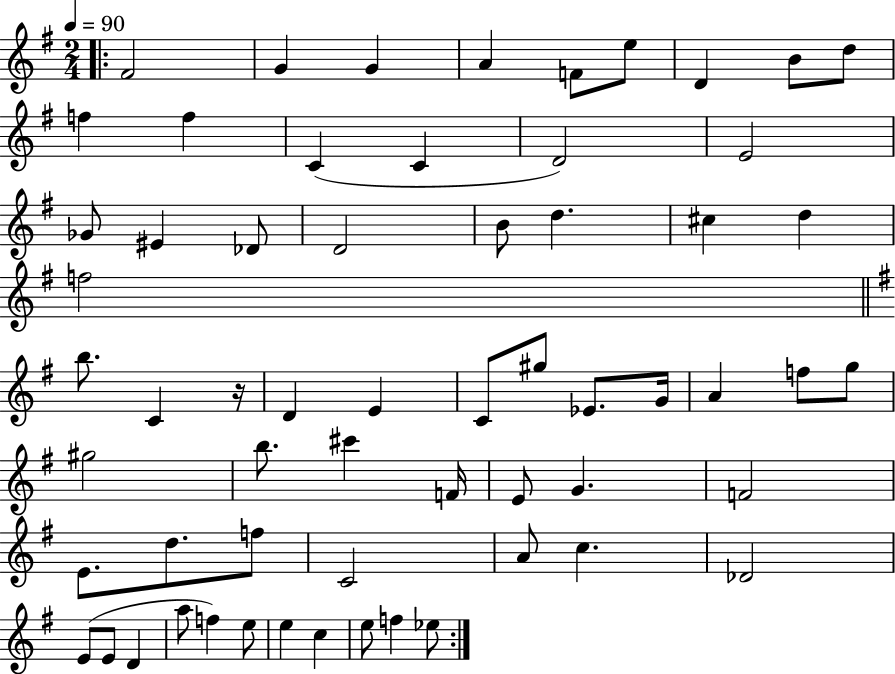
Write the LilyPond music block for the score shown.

{
  \clef treble
  \numericTimeSignature
  \time 2/4
  \key g \major
  \tempo 4 = 90
  \repeat volta 2 { \bar ".|:" fis'2 | g'4 g'4 | a'4 f'8 e''8 | d'4 b'8 d''8 | \break f''4 f''4 | c'4( c'4 | d'2) | e'2 | \break ges'8 eis'4 des'8 | d'2 | b'8 d''4. | cis''4 d''4 | \break f''2 | \bar "||" \break \key g \major b''8. c'4 r16 | d'4 e'4 | c'8 gis''8 ees'8. g'16 | a'4 f''8 g''8 | \break gis''2 | b''8. cis'''4 f'16 | e'8 g'4. | f'2 | \break e'8. d''8. f''8 | c'2 | a'8 c''4. | des'2 | \break e'8( e'8 d'4 | a''8 f''4) e''8 | e''4 c''4 | e''8 f''4 ees''8 | \break }
}